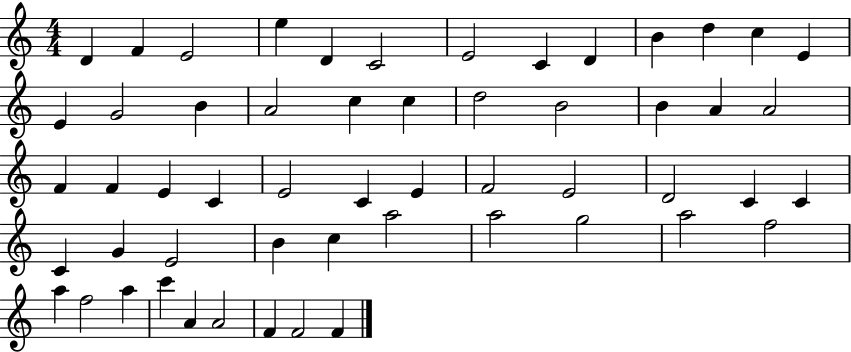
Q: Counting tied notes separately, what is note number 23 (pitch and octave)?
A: A4